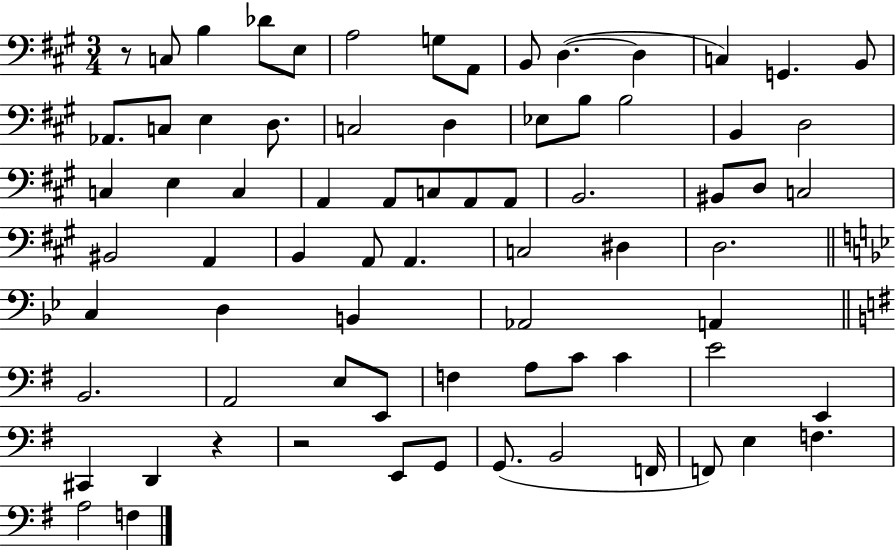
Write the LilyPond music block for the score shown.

{
  \clef bass
  \numericTimeSignature
  \time 3/4
  \key a \major
  r8 c8 b4 des'8 e8 | a2 g8 a,8 | b,8 d4.~( d4 | c4) g,4. b,8 | \break aes,8. c8 e4 d8. | c2 d4 | ees8 b8 b2 | b,4 d2 | \break c4 e4 c4 | a,4 a,8 c8 a,8 a,8 | b,2. | bis,8 d8 c2 | \break bis,2 a,4 | b,4 a,8 a,4. | c2 dis4 | d2. | \break \bar "||" \break \key bes \major c4 d4 b,4 | aes,2 a,4 | \bar "||" \break \key g \major b,2. | a,2 e8 e,8 | f4 a8 c'8 c'4 | e'2 e,4 | \break cis,4 d,4 r4 | r2 e,8 g,8 | g,8.( b,2 f,16 | f,8) e4 f4. | \break a2 f4 | \bar "|."
}